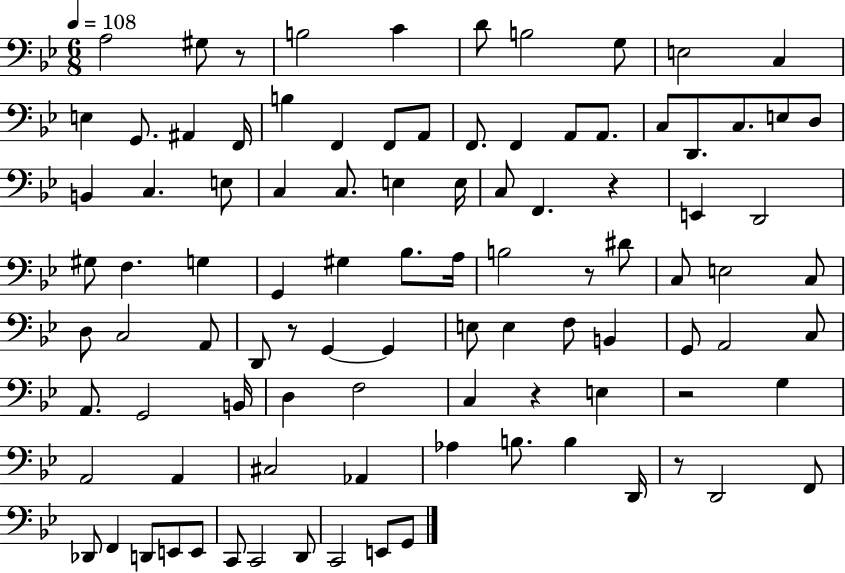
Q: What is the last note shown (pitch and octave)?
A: G2